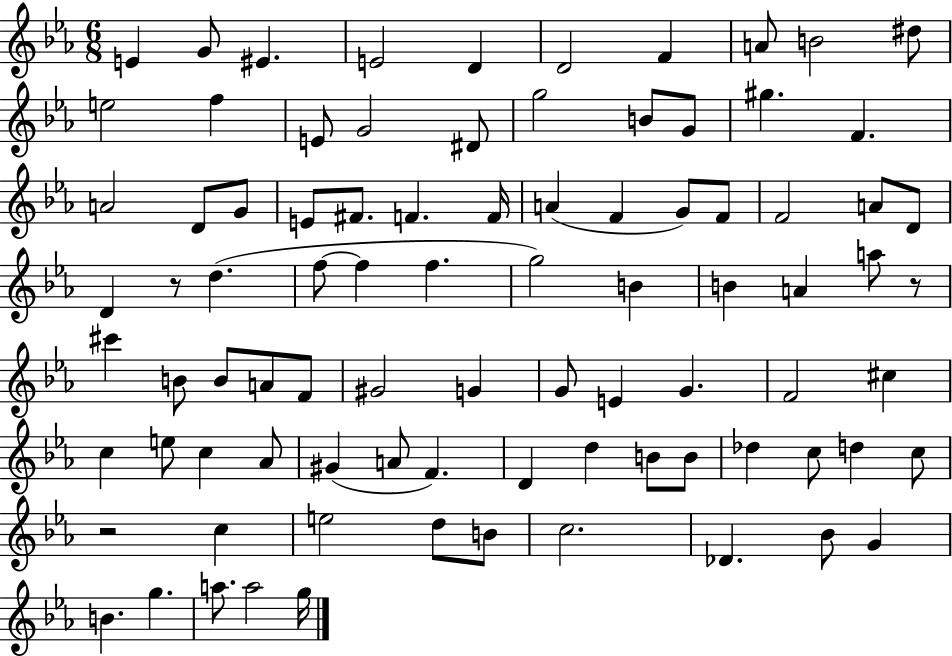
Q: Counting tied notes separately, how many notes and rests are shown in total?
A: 87